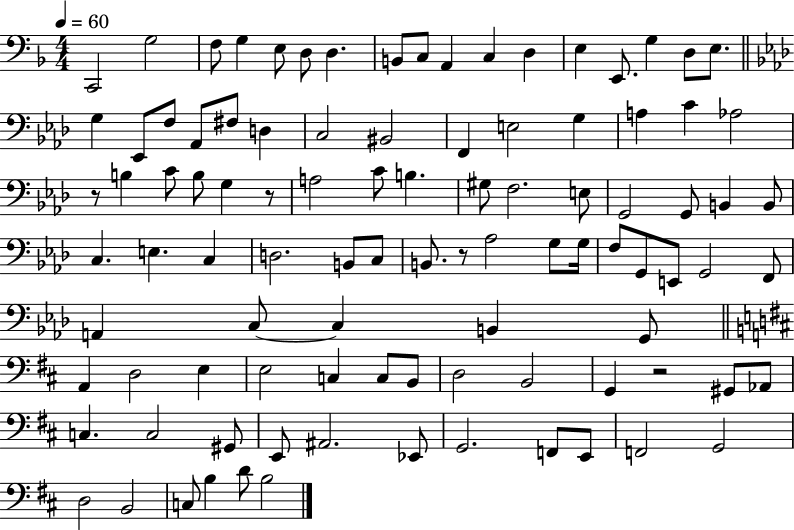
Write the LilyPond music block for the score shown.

{
  \clef bass
  \numericTimeSignature
  \time 4/4
  \key f \major
  \tempo 4 = 60
  c,2 g2 | f8 g4 e8 d8 d4. | b,8 c8 a,4 c4 d4 | e4 e,8. g4 d8 e8. | \break \bar "||" \break \key f \minor g4 ees,8 f8 aes,8 fis8 d4 | c2 bis,2 | f,4 e2 g4 | a4 c'4 aes2 | \break r8 b4 c'8 b8 g4 r8 | a2 c'8 b4. | gis8 f2. e8 | g,2 g,8 b,4 b,8 | \break c4. e4. c4 | d2. b,8 c8 | b,8. r8 aes2 g8 g16 | f8 g,8 e,8 g,2 f,8 | \break a,4 c8~ c4 b,4 g,8 | \bar "||" \break \key d \major a,4 d2 e4 | e2 c4 c8 b,8 | d2 b,2 | g,4 r2 gis,8 aes,8 | \break c4. c2 gis,8 | e,8 ais,2. ees,8 | g,2. f,8 e,8 | f,2 g,2 | \break d2 b,2 | c8 b4 d'8 b2 | \bar "|."
}